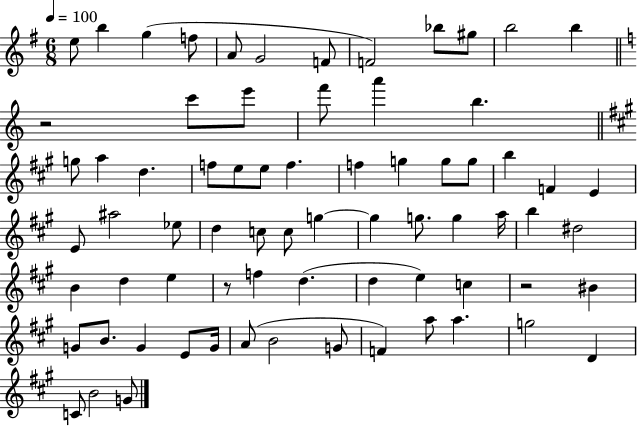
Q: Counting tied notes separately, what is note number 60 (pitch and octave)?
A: B4